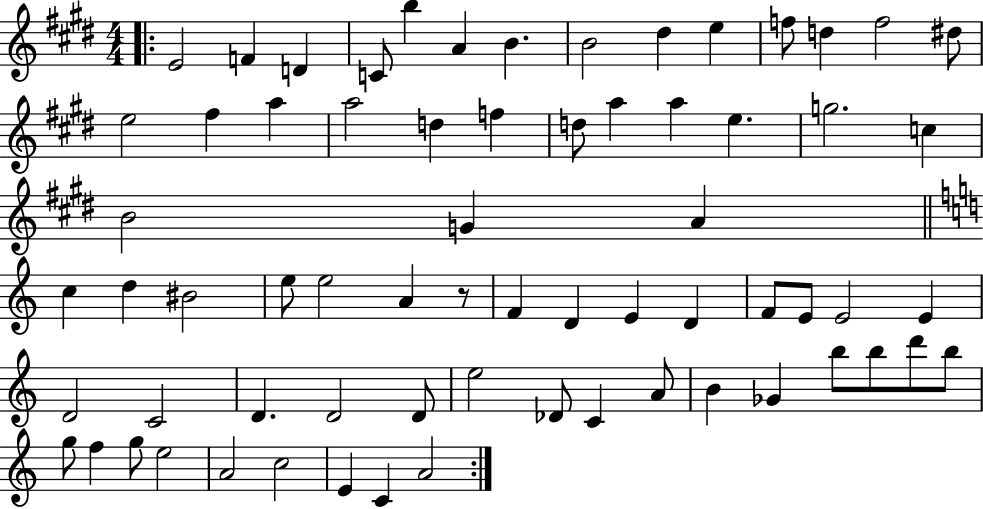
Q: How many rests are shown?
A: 1